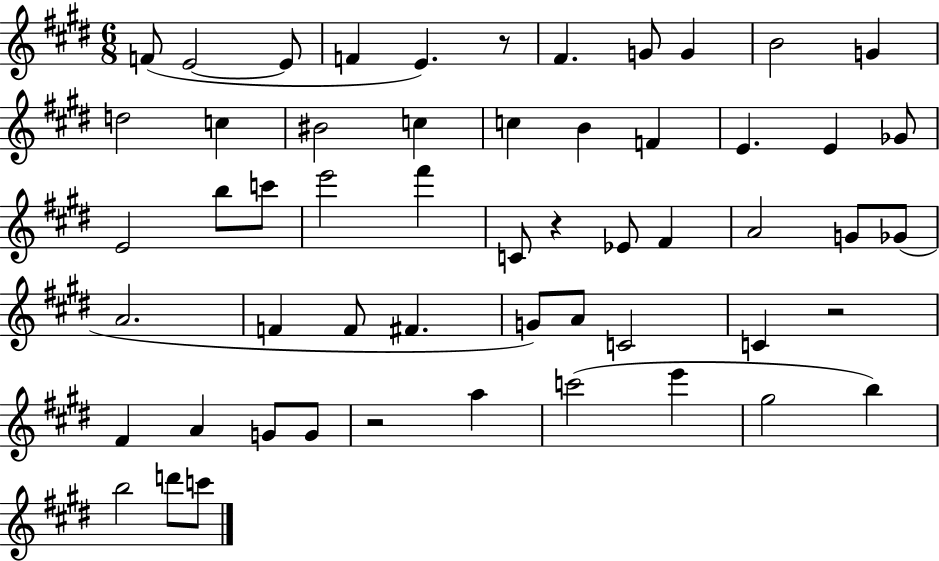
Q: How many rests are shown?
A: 4